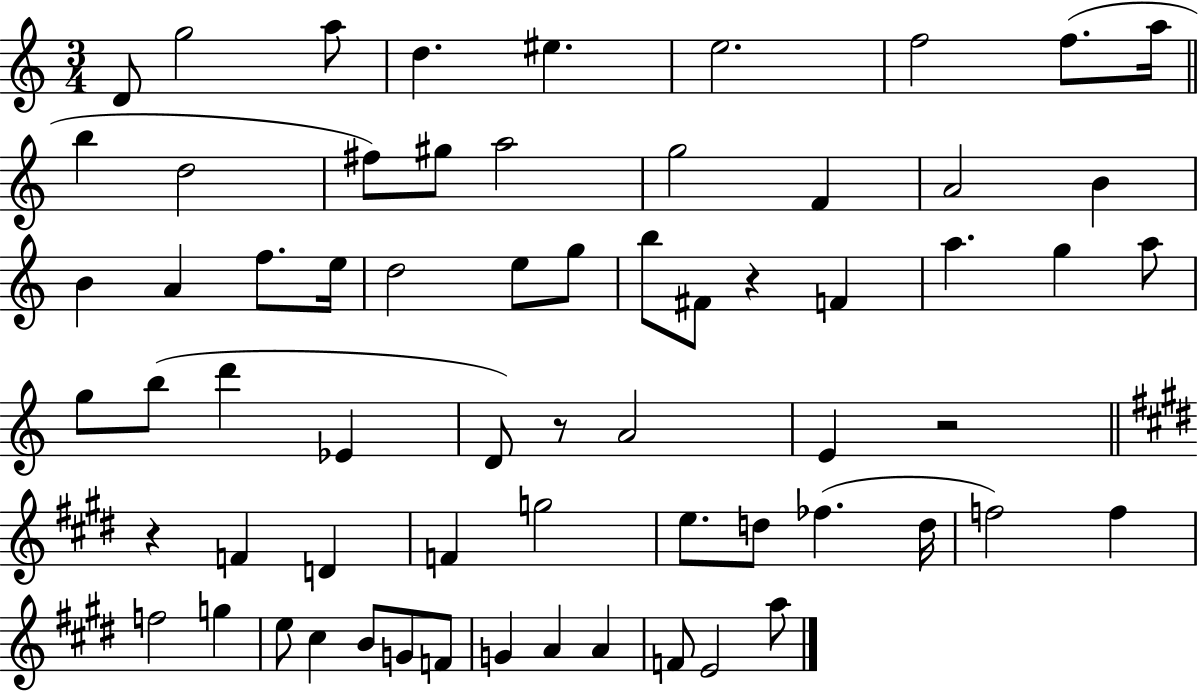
{
  \clef treble
  \numericTimeSignature
  \time 3/4
  \key c \major
  d'8 g''2 a''8 | d''4. eis''4. | e''2. | f''2 f''8.( a''16 | \break \bar "||" \break \key a \minor b''4 d''2 | fis''8) gis''8 a''2 | g''2 f'4 | a'2 b'4 | \break b'4 a'4 f''8. e''16 | d''2 e''8 g''8 | b''8 fis'8 r4 f'4 | a''4. g''4 a''8 | \break g''8 b''8( d'''4 ees'4 | d'8) r8 a'2 | e'4 r2 | \bar "||" \break \key e \major r4 f'4 d'4 | f'4 g''2 | e''8. d''8 fes''4.( d''16 | f''2) f''4 | \break f''2 g''4 | e''8 cis''4 b'8 g'8 f'8 | g'4 a'4 a'4 | f'8 e'2 a''8 | \break \bar "|."
}